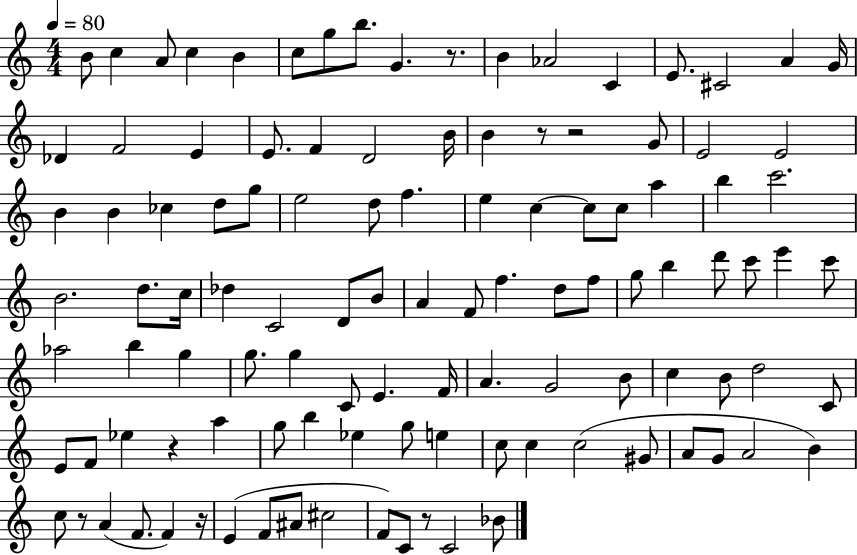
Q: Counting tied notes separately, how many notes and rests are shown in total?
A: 111